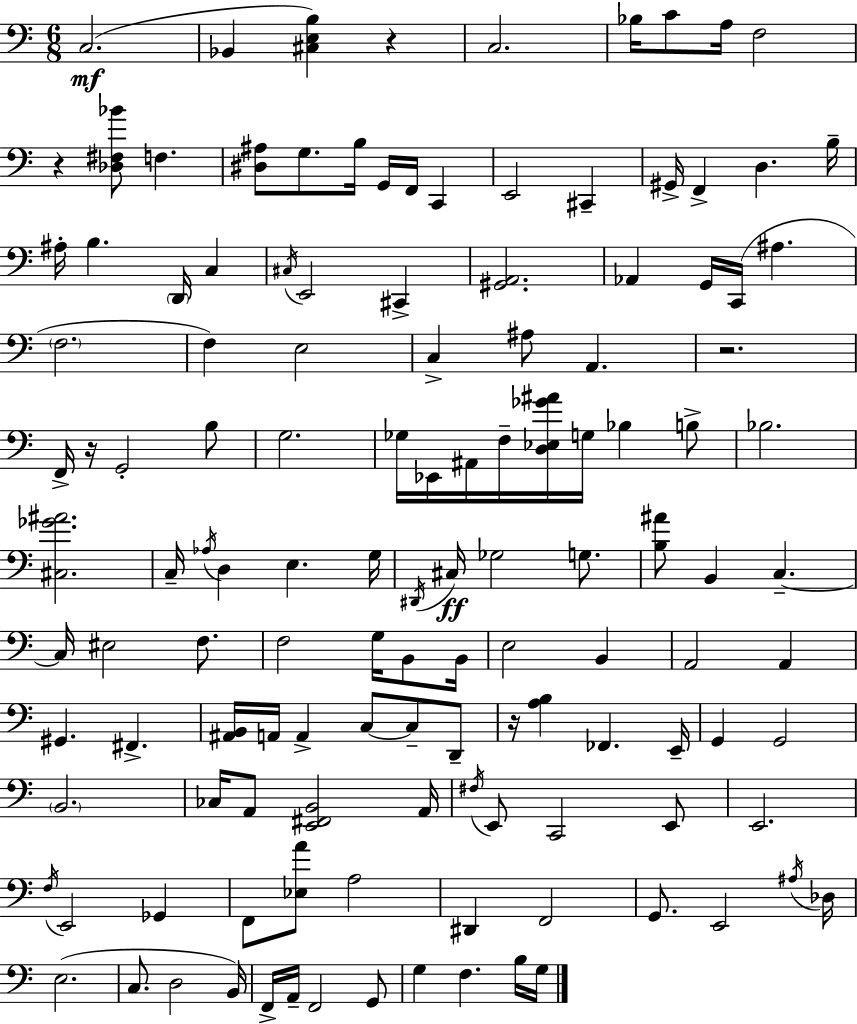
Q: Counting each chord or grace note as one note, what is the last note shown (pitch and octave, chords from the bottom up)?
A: G3